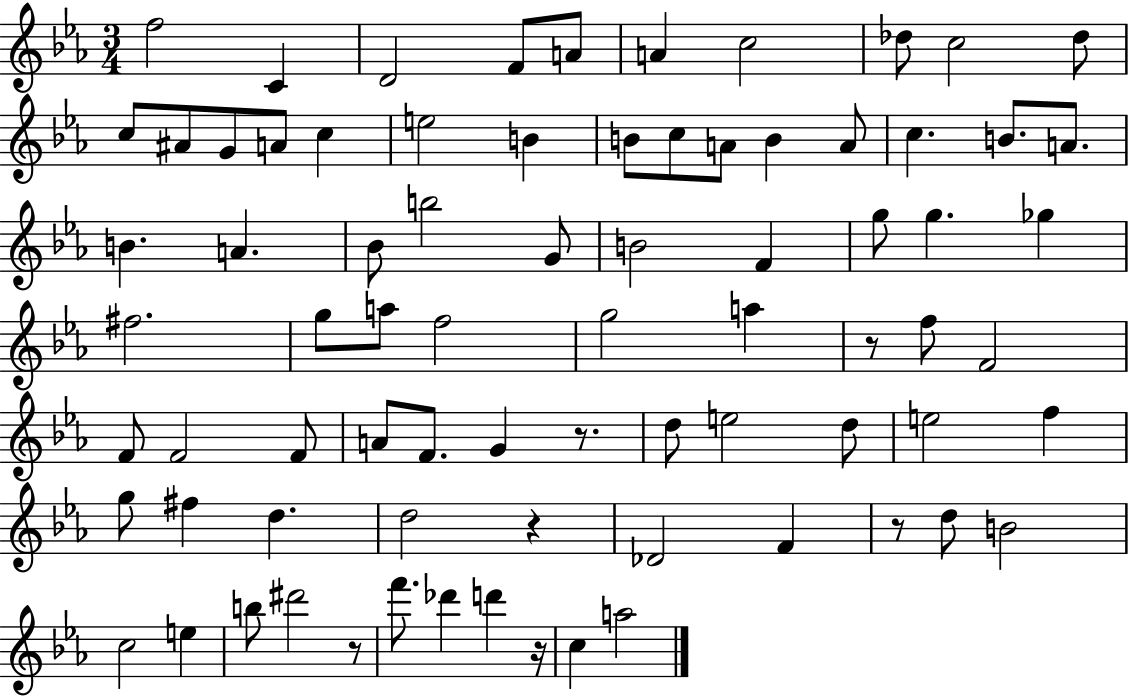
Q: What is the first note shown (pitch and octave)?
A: F5